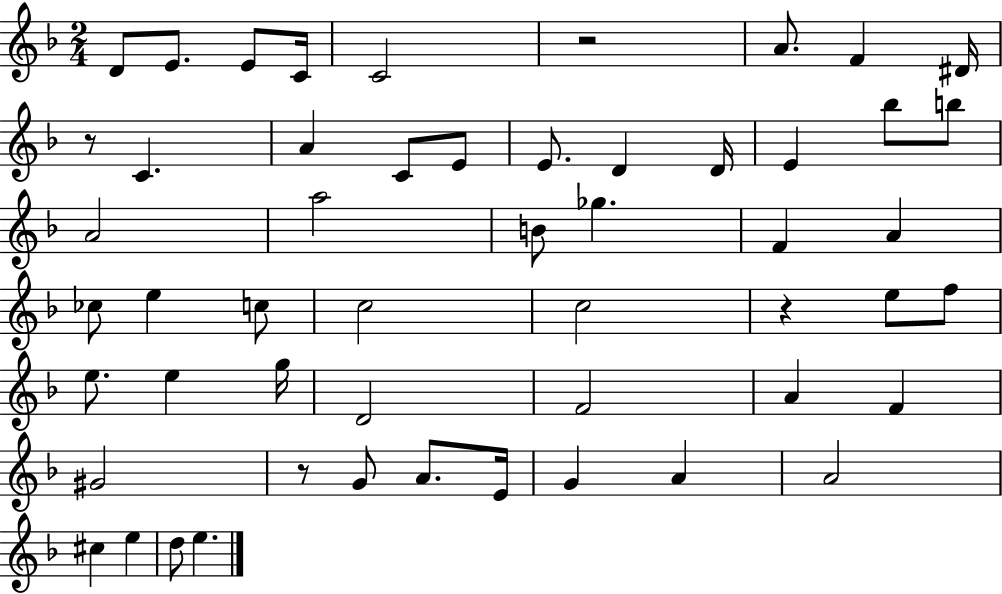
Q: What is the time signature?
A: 2/4